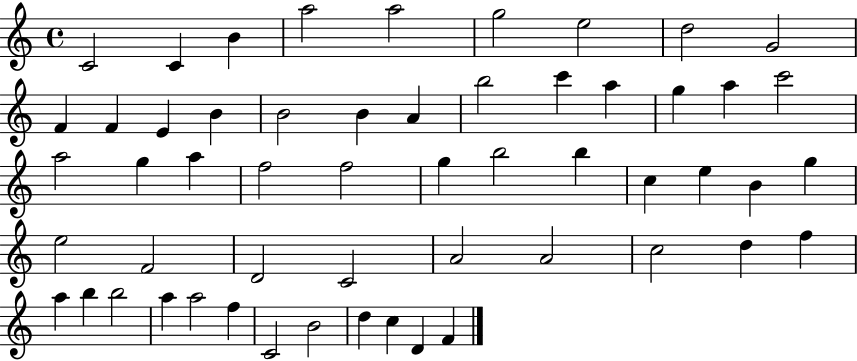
X:1
T:
M:C
L:1/8
K:C
C4 C2 B2 | a4 a4 | g4 e4 | d4 G4 |
F2 F2 E2 B2 | B4 B2 A2 | b4 c'2 a2 | g2 a2 c'4 |
a4 g2 a2 | f4 f4 | g2 b4 b2 | c2 e2 B2 g2 |
e4 F4 | D4 C4 | A4 A4 | c4 d2 f2 |
a2 b2 b4 | a2 a4 f2 | C4 B4 | d2 c2 D2 F2 |]